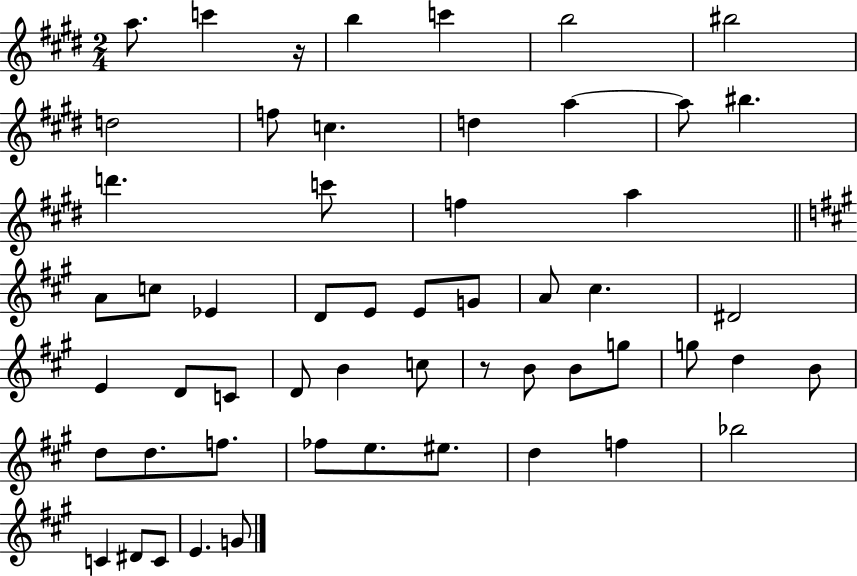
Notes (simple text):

A5/e. C6/q R/s B5/q C6/q B5/h B#5/h D5/h F5/e C5/q. D5/q A5/q A5/e B#5/q. D6/q. C6/e F5/q A5/q A4/e C5/e Eb4/q D4/e E4/e E4/e G4/e A4/e C#5/q. D#4/h E4/q D4/e C4/e D4/e B4/q C5/e R/e B4/e B4/e G5/e G5/e D5/q B4/e D5/e D5/e. F5/e. Fb5/e E5/e. E#5/e. D5/q F5/q Bb5/h C4/q D#4/e C4/e E4/q. G4/e